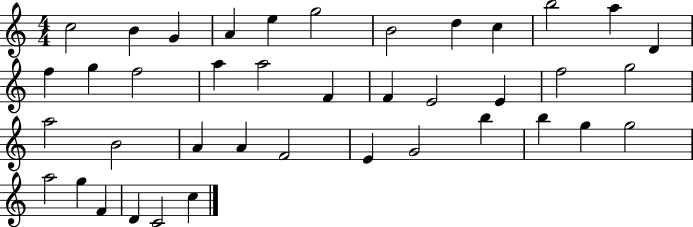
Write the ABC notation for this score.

X:1
T:
M:4/4
L:1/8
K:C
c4 B2 G2 | A2 e2 g4 | B4 d2 c2 | b4 a2 D2 |
f2 g2 f4 | a2 a4 F2 | F2 E4 E2 | f4 g4 |
a4 B4 | A2 A2 F4 | E2 G4 b2 | b2 g2 g4 |
a4 g2 F2 | D2 C4 c2 |]